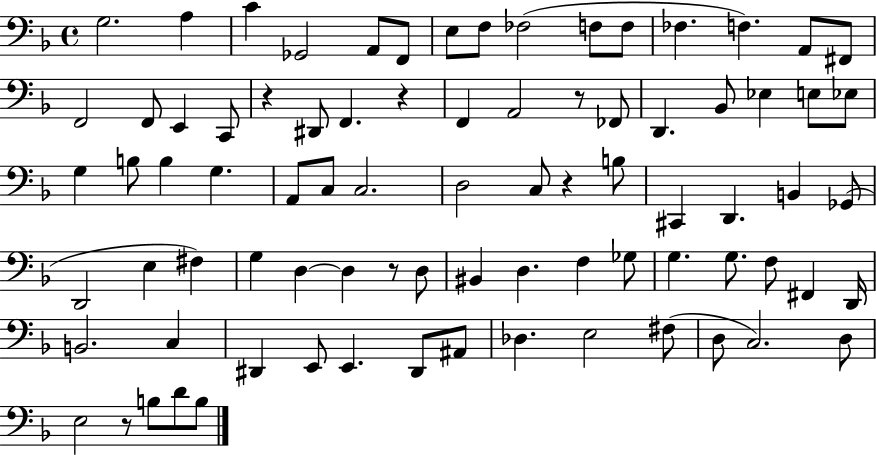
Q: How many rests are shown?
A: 6